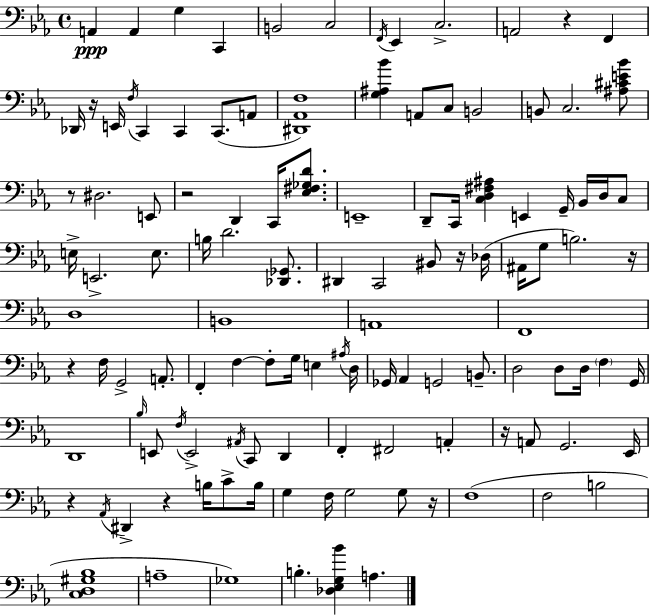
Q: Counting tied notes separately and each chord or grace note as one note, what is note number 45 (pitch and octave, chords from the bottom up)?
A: D4